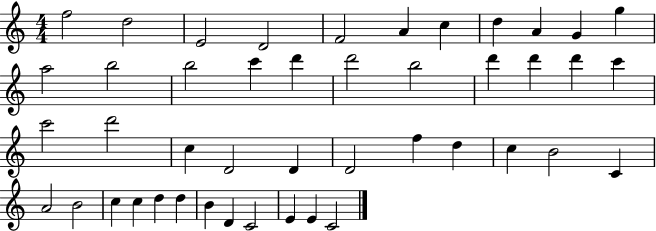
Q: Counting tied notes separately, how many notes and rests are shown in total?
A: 45